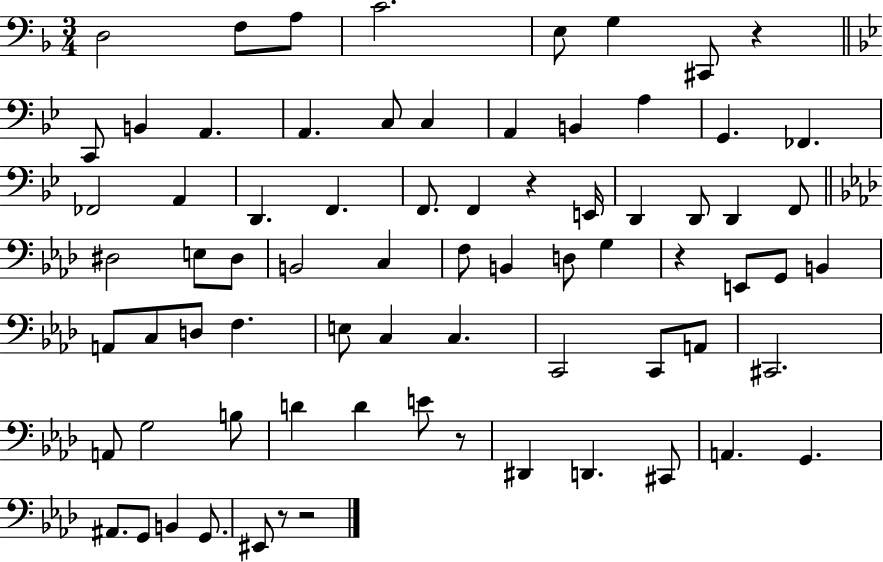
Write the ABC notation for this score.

X:1
T:
M:3/4
L:1/8
K:F clef=bass
D,4 F, A, | C6 | E, G,2 ^C,, z2 ||
K:Bb clef=bass
C,, =B,,2 A,,3 | A,,3 C, C,2 | A,,2 =B,,2 A,2 | G,,3 _F,,3 |
_F,,4 A,,2 | D,,3 F,,3 | F,,3/2 F,,2 z2 =E,,/2 | D,,2 D,, D,,2 F,, ||
K:Fm clef=bass
^D,4 =E, ^D, | =B,,4 C,2 | F, =B,,2 =D, G,2 | z2 =E,, G,, =B,,2 |
=A,, C, =D, F,3 | =E, C,2 C,3 | C,,4 C,, =A,, | ^C,,6 |
=A,, G,4 =B, | =D2 =D2 =E z | ^D,,2 =D,,3 ^C,, | =A,,3 G,,3 |
^A,,3/2 G,, =B,,2 G,,3/2 | ^E,, z z4 |]